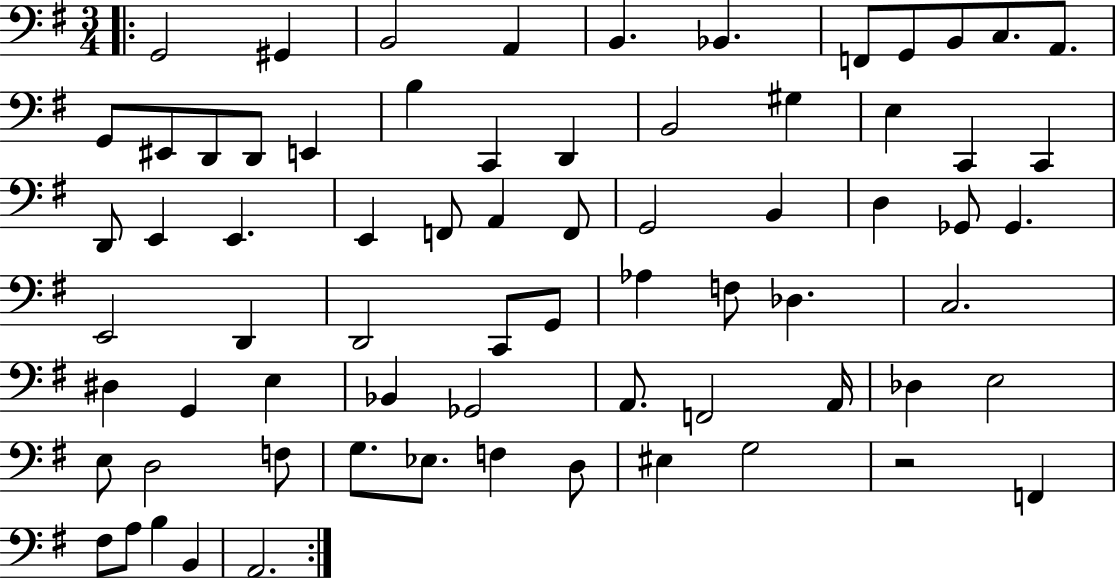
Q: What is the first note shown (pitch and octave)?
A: G2